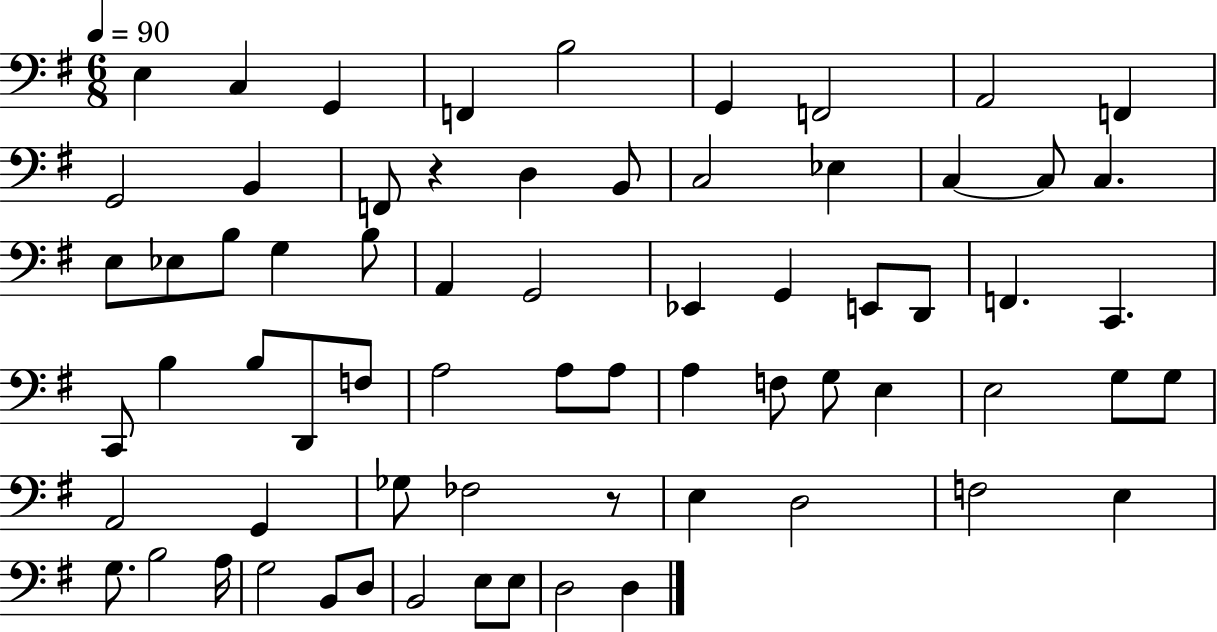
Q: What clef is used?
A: bass